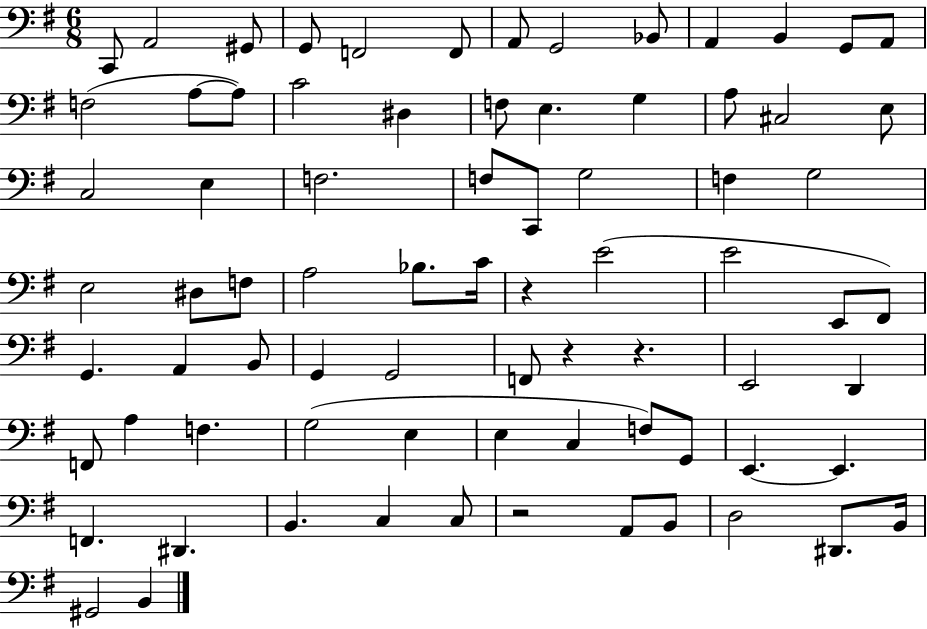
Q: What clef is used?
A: bass